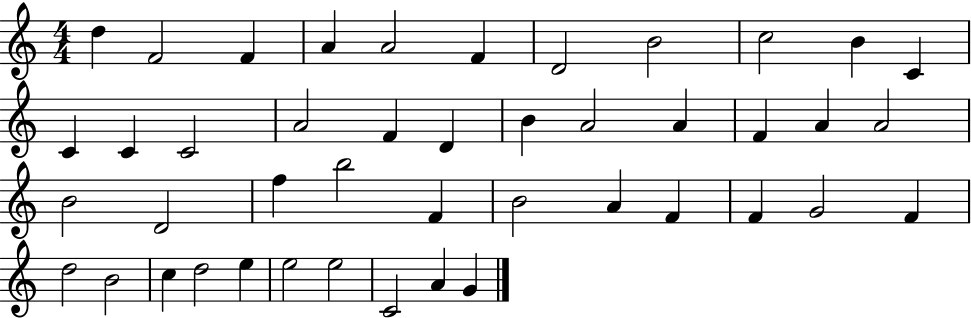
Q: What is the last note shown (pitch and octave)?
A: G4